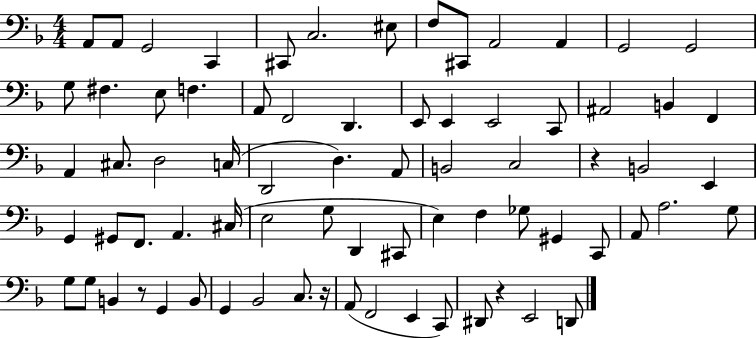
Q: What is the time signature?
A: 4/4